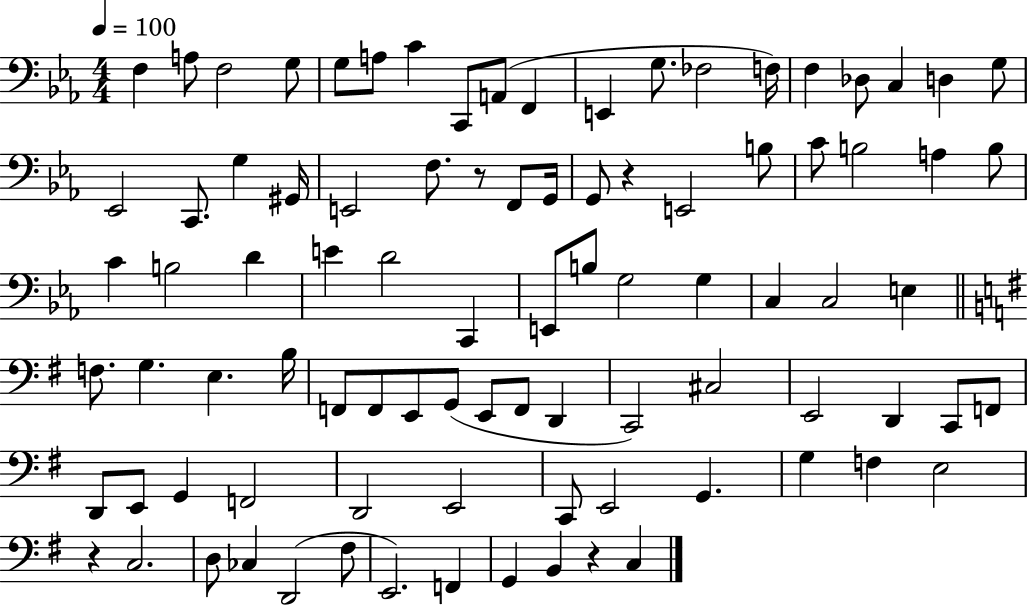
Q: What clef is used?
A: bass